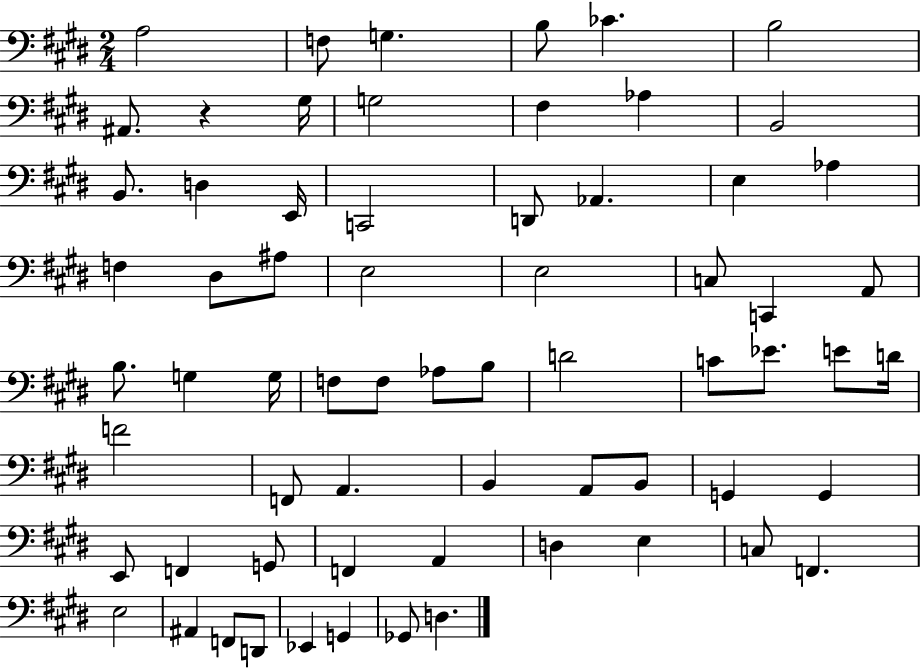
A3/h F3/e G3/q. B3/e Cb4/q. B3/h A#2/e. R/q G#3/s G3/h F#3/q Ab3/q B2/h B2/e. D3/q E2/s C2/h D2/e Ab2/q. E3/q Ab3/q F3/q D#3/e A#3/e E3/h E3/h C3/e C2/q A2/e B3/e. G3/q G3/s F3/e F3/e Ab3/e B3/e D4/h C4/e Eb4/e. E4/e D4/s F4/h F2/e A2/q. B2/q A2/e B2/e G2/q G2/q E2/e F2/q G2/e F2/q A2/q D3/q E3/q C3/e F2/q. E3/h A#2/q F2/e D2/e Eb2/q G2/q Gb2/e D3/q.